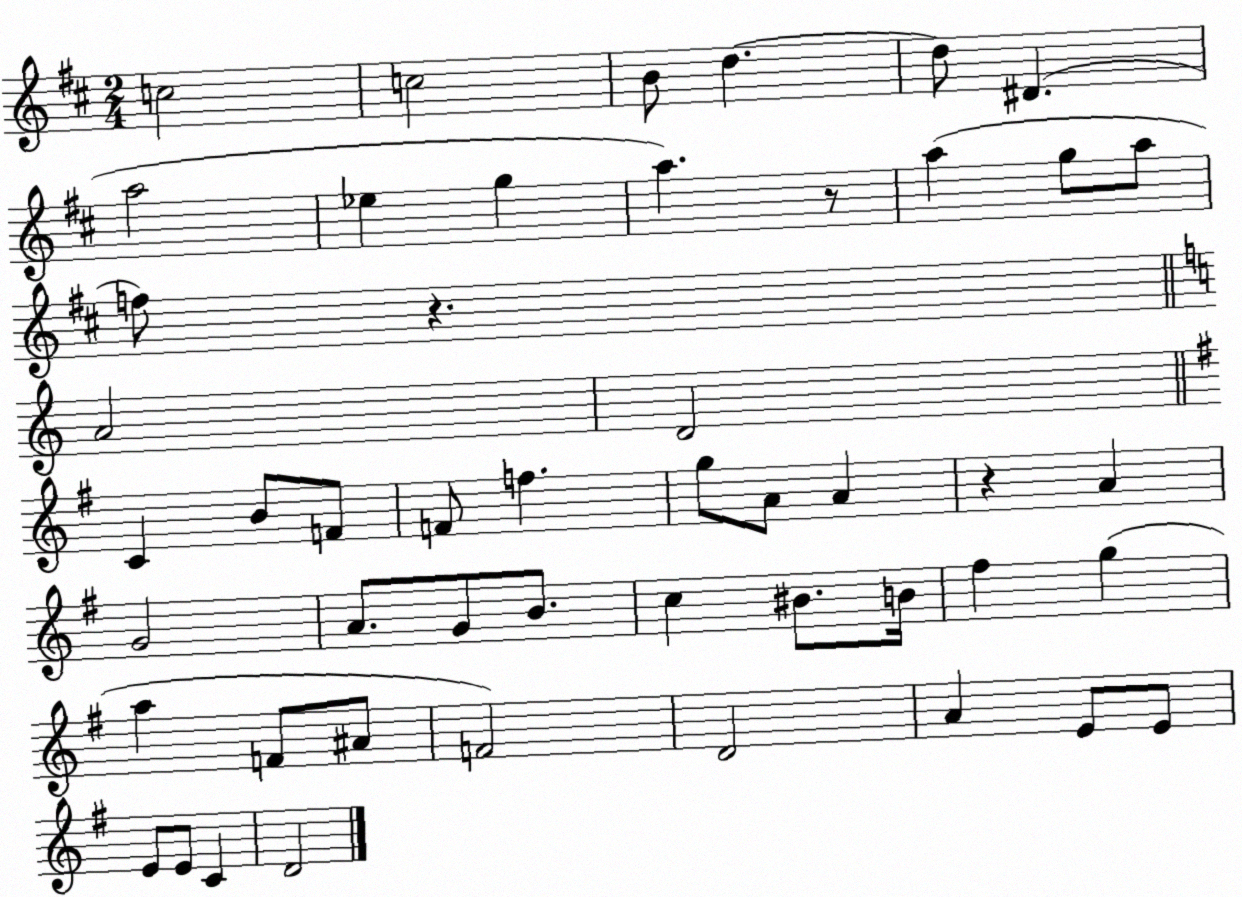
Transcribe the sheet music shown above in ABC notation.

X:1
T:
M:2/4
L:1/8
K:D
=c4 | =c4 | B d3- | d (^D3 |
a4 | _e2 g2 | a3) z | (a2 g a |
=f) z3 ||
K:Am
A4 | D4 ||
K:G
C2 B =F | =F =f3 | g A A2 | z2 A2 |
G4 | A3/2 G B3/2 | c2 ^B3/2 =B/2 | f2 (g2 |
a2 =F ^A | =F4) | D4 | A2 E E |
E E C2 | D4 |]